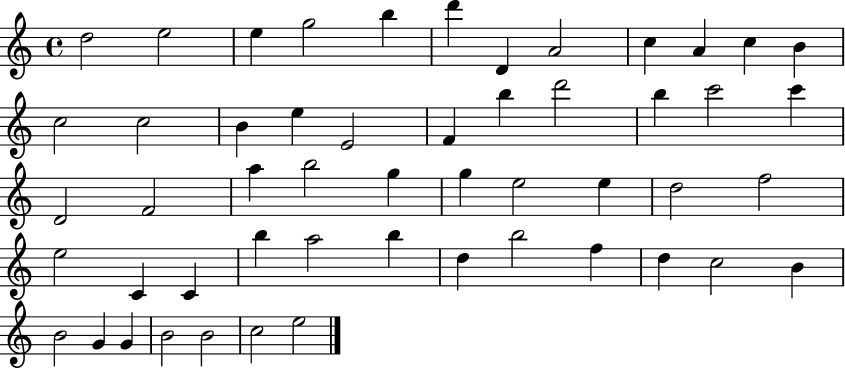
D5/h E5/h E5/q G5/h B5/q D6/q D4/q A4/h C5/q A4/q C5/q B4/q C5/h C5/h B4/q E5/q E4/h F4/q B5/q D6/h B5/q C6/h C6/q D4/h F4/h A5/q B5/h G5/q G5/q E5/h E5/q D5/h F5/h E5/h C4/q C4/q B5/q A5/h B5/q D5/q B5/h F5/q D5/q C5/h B4/q B4/h G4/q G4/q B4/h B4/h C5/h E5/h